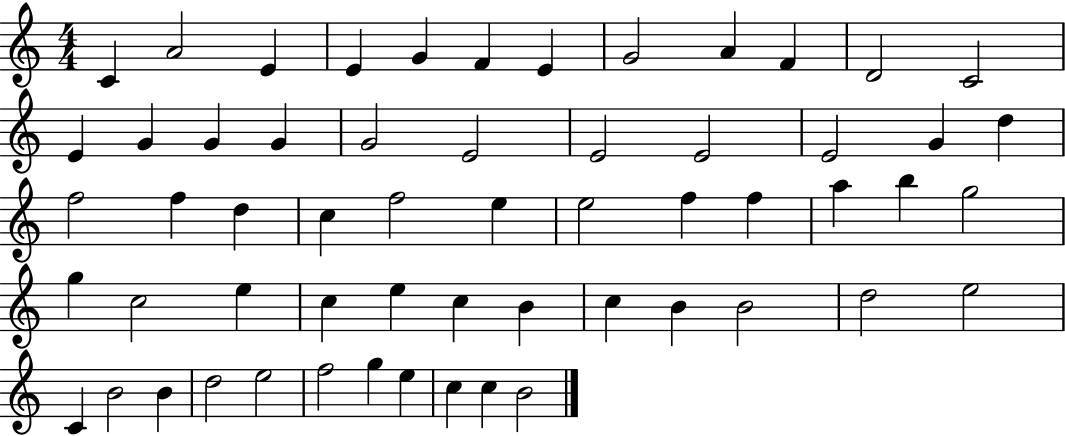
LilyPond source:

{
  \clef treble
  \numericTimeSignature
  \time 4/4
  \key c \major
  c'4 a'2 e'4 | e'4 g'4 f'4 e'4 | g'2 a'4 f'4 | d'2 c'2 | \break e'4 g'4 g'4 g'4 | g'2 e'2 | e'2 e'2 | e'2 g'4 d''4 | \break f''2 f''4 d''4 | c''4 f''2 e''4 | e''2 f''4 f''4 | a''4 b''4 g''2 | \break g''4 c''2 e''4 | c''4 e''4 c''4 b'4 | c''4 b'4 b'2 | d''2 e''2 | \break c'4 b'2 b'4 | d''2 e''2 | f''2 g''4 e''4 | c''4 c''4 b'2 | \break \bar "|."
}